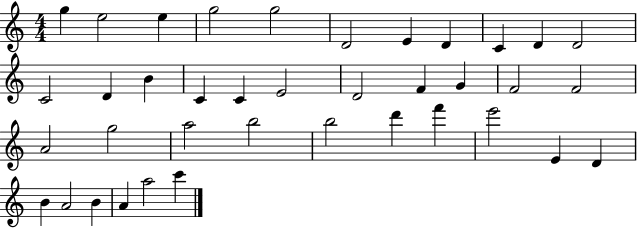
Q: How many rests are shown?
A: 0